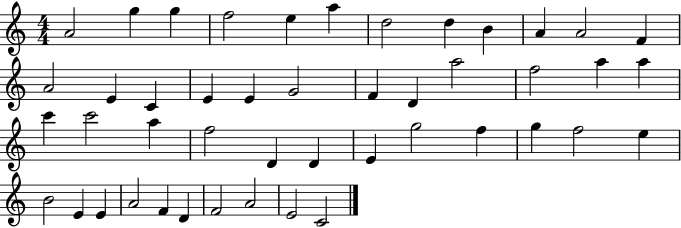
A4/h G5/q G5/q F5/h E5/q A5/q D5/h D5/q B4/q A4/q A4/h F4/q A4/h E4/q C4/q E4/q E4/q G4/h F4/q D4/q A5/h F5/h A5/q A5/q C6/q C6/h A5/q F5/h D4/q D4/q E4/q G5/h F5/q G5/q F5/h E5/q B4/h E4/q E4/q A4/h F4/q D4/q F4/h A4/h E4/h C4/h